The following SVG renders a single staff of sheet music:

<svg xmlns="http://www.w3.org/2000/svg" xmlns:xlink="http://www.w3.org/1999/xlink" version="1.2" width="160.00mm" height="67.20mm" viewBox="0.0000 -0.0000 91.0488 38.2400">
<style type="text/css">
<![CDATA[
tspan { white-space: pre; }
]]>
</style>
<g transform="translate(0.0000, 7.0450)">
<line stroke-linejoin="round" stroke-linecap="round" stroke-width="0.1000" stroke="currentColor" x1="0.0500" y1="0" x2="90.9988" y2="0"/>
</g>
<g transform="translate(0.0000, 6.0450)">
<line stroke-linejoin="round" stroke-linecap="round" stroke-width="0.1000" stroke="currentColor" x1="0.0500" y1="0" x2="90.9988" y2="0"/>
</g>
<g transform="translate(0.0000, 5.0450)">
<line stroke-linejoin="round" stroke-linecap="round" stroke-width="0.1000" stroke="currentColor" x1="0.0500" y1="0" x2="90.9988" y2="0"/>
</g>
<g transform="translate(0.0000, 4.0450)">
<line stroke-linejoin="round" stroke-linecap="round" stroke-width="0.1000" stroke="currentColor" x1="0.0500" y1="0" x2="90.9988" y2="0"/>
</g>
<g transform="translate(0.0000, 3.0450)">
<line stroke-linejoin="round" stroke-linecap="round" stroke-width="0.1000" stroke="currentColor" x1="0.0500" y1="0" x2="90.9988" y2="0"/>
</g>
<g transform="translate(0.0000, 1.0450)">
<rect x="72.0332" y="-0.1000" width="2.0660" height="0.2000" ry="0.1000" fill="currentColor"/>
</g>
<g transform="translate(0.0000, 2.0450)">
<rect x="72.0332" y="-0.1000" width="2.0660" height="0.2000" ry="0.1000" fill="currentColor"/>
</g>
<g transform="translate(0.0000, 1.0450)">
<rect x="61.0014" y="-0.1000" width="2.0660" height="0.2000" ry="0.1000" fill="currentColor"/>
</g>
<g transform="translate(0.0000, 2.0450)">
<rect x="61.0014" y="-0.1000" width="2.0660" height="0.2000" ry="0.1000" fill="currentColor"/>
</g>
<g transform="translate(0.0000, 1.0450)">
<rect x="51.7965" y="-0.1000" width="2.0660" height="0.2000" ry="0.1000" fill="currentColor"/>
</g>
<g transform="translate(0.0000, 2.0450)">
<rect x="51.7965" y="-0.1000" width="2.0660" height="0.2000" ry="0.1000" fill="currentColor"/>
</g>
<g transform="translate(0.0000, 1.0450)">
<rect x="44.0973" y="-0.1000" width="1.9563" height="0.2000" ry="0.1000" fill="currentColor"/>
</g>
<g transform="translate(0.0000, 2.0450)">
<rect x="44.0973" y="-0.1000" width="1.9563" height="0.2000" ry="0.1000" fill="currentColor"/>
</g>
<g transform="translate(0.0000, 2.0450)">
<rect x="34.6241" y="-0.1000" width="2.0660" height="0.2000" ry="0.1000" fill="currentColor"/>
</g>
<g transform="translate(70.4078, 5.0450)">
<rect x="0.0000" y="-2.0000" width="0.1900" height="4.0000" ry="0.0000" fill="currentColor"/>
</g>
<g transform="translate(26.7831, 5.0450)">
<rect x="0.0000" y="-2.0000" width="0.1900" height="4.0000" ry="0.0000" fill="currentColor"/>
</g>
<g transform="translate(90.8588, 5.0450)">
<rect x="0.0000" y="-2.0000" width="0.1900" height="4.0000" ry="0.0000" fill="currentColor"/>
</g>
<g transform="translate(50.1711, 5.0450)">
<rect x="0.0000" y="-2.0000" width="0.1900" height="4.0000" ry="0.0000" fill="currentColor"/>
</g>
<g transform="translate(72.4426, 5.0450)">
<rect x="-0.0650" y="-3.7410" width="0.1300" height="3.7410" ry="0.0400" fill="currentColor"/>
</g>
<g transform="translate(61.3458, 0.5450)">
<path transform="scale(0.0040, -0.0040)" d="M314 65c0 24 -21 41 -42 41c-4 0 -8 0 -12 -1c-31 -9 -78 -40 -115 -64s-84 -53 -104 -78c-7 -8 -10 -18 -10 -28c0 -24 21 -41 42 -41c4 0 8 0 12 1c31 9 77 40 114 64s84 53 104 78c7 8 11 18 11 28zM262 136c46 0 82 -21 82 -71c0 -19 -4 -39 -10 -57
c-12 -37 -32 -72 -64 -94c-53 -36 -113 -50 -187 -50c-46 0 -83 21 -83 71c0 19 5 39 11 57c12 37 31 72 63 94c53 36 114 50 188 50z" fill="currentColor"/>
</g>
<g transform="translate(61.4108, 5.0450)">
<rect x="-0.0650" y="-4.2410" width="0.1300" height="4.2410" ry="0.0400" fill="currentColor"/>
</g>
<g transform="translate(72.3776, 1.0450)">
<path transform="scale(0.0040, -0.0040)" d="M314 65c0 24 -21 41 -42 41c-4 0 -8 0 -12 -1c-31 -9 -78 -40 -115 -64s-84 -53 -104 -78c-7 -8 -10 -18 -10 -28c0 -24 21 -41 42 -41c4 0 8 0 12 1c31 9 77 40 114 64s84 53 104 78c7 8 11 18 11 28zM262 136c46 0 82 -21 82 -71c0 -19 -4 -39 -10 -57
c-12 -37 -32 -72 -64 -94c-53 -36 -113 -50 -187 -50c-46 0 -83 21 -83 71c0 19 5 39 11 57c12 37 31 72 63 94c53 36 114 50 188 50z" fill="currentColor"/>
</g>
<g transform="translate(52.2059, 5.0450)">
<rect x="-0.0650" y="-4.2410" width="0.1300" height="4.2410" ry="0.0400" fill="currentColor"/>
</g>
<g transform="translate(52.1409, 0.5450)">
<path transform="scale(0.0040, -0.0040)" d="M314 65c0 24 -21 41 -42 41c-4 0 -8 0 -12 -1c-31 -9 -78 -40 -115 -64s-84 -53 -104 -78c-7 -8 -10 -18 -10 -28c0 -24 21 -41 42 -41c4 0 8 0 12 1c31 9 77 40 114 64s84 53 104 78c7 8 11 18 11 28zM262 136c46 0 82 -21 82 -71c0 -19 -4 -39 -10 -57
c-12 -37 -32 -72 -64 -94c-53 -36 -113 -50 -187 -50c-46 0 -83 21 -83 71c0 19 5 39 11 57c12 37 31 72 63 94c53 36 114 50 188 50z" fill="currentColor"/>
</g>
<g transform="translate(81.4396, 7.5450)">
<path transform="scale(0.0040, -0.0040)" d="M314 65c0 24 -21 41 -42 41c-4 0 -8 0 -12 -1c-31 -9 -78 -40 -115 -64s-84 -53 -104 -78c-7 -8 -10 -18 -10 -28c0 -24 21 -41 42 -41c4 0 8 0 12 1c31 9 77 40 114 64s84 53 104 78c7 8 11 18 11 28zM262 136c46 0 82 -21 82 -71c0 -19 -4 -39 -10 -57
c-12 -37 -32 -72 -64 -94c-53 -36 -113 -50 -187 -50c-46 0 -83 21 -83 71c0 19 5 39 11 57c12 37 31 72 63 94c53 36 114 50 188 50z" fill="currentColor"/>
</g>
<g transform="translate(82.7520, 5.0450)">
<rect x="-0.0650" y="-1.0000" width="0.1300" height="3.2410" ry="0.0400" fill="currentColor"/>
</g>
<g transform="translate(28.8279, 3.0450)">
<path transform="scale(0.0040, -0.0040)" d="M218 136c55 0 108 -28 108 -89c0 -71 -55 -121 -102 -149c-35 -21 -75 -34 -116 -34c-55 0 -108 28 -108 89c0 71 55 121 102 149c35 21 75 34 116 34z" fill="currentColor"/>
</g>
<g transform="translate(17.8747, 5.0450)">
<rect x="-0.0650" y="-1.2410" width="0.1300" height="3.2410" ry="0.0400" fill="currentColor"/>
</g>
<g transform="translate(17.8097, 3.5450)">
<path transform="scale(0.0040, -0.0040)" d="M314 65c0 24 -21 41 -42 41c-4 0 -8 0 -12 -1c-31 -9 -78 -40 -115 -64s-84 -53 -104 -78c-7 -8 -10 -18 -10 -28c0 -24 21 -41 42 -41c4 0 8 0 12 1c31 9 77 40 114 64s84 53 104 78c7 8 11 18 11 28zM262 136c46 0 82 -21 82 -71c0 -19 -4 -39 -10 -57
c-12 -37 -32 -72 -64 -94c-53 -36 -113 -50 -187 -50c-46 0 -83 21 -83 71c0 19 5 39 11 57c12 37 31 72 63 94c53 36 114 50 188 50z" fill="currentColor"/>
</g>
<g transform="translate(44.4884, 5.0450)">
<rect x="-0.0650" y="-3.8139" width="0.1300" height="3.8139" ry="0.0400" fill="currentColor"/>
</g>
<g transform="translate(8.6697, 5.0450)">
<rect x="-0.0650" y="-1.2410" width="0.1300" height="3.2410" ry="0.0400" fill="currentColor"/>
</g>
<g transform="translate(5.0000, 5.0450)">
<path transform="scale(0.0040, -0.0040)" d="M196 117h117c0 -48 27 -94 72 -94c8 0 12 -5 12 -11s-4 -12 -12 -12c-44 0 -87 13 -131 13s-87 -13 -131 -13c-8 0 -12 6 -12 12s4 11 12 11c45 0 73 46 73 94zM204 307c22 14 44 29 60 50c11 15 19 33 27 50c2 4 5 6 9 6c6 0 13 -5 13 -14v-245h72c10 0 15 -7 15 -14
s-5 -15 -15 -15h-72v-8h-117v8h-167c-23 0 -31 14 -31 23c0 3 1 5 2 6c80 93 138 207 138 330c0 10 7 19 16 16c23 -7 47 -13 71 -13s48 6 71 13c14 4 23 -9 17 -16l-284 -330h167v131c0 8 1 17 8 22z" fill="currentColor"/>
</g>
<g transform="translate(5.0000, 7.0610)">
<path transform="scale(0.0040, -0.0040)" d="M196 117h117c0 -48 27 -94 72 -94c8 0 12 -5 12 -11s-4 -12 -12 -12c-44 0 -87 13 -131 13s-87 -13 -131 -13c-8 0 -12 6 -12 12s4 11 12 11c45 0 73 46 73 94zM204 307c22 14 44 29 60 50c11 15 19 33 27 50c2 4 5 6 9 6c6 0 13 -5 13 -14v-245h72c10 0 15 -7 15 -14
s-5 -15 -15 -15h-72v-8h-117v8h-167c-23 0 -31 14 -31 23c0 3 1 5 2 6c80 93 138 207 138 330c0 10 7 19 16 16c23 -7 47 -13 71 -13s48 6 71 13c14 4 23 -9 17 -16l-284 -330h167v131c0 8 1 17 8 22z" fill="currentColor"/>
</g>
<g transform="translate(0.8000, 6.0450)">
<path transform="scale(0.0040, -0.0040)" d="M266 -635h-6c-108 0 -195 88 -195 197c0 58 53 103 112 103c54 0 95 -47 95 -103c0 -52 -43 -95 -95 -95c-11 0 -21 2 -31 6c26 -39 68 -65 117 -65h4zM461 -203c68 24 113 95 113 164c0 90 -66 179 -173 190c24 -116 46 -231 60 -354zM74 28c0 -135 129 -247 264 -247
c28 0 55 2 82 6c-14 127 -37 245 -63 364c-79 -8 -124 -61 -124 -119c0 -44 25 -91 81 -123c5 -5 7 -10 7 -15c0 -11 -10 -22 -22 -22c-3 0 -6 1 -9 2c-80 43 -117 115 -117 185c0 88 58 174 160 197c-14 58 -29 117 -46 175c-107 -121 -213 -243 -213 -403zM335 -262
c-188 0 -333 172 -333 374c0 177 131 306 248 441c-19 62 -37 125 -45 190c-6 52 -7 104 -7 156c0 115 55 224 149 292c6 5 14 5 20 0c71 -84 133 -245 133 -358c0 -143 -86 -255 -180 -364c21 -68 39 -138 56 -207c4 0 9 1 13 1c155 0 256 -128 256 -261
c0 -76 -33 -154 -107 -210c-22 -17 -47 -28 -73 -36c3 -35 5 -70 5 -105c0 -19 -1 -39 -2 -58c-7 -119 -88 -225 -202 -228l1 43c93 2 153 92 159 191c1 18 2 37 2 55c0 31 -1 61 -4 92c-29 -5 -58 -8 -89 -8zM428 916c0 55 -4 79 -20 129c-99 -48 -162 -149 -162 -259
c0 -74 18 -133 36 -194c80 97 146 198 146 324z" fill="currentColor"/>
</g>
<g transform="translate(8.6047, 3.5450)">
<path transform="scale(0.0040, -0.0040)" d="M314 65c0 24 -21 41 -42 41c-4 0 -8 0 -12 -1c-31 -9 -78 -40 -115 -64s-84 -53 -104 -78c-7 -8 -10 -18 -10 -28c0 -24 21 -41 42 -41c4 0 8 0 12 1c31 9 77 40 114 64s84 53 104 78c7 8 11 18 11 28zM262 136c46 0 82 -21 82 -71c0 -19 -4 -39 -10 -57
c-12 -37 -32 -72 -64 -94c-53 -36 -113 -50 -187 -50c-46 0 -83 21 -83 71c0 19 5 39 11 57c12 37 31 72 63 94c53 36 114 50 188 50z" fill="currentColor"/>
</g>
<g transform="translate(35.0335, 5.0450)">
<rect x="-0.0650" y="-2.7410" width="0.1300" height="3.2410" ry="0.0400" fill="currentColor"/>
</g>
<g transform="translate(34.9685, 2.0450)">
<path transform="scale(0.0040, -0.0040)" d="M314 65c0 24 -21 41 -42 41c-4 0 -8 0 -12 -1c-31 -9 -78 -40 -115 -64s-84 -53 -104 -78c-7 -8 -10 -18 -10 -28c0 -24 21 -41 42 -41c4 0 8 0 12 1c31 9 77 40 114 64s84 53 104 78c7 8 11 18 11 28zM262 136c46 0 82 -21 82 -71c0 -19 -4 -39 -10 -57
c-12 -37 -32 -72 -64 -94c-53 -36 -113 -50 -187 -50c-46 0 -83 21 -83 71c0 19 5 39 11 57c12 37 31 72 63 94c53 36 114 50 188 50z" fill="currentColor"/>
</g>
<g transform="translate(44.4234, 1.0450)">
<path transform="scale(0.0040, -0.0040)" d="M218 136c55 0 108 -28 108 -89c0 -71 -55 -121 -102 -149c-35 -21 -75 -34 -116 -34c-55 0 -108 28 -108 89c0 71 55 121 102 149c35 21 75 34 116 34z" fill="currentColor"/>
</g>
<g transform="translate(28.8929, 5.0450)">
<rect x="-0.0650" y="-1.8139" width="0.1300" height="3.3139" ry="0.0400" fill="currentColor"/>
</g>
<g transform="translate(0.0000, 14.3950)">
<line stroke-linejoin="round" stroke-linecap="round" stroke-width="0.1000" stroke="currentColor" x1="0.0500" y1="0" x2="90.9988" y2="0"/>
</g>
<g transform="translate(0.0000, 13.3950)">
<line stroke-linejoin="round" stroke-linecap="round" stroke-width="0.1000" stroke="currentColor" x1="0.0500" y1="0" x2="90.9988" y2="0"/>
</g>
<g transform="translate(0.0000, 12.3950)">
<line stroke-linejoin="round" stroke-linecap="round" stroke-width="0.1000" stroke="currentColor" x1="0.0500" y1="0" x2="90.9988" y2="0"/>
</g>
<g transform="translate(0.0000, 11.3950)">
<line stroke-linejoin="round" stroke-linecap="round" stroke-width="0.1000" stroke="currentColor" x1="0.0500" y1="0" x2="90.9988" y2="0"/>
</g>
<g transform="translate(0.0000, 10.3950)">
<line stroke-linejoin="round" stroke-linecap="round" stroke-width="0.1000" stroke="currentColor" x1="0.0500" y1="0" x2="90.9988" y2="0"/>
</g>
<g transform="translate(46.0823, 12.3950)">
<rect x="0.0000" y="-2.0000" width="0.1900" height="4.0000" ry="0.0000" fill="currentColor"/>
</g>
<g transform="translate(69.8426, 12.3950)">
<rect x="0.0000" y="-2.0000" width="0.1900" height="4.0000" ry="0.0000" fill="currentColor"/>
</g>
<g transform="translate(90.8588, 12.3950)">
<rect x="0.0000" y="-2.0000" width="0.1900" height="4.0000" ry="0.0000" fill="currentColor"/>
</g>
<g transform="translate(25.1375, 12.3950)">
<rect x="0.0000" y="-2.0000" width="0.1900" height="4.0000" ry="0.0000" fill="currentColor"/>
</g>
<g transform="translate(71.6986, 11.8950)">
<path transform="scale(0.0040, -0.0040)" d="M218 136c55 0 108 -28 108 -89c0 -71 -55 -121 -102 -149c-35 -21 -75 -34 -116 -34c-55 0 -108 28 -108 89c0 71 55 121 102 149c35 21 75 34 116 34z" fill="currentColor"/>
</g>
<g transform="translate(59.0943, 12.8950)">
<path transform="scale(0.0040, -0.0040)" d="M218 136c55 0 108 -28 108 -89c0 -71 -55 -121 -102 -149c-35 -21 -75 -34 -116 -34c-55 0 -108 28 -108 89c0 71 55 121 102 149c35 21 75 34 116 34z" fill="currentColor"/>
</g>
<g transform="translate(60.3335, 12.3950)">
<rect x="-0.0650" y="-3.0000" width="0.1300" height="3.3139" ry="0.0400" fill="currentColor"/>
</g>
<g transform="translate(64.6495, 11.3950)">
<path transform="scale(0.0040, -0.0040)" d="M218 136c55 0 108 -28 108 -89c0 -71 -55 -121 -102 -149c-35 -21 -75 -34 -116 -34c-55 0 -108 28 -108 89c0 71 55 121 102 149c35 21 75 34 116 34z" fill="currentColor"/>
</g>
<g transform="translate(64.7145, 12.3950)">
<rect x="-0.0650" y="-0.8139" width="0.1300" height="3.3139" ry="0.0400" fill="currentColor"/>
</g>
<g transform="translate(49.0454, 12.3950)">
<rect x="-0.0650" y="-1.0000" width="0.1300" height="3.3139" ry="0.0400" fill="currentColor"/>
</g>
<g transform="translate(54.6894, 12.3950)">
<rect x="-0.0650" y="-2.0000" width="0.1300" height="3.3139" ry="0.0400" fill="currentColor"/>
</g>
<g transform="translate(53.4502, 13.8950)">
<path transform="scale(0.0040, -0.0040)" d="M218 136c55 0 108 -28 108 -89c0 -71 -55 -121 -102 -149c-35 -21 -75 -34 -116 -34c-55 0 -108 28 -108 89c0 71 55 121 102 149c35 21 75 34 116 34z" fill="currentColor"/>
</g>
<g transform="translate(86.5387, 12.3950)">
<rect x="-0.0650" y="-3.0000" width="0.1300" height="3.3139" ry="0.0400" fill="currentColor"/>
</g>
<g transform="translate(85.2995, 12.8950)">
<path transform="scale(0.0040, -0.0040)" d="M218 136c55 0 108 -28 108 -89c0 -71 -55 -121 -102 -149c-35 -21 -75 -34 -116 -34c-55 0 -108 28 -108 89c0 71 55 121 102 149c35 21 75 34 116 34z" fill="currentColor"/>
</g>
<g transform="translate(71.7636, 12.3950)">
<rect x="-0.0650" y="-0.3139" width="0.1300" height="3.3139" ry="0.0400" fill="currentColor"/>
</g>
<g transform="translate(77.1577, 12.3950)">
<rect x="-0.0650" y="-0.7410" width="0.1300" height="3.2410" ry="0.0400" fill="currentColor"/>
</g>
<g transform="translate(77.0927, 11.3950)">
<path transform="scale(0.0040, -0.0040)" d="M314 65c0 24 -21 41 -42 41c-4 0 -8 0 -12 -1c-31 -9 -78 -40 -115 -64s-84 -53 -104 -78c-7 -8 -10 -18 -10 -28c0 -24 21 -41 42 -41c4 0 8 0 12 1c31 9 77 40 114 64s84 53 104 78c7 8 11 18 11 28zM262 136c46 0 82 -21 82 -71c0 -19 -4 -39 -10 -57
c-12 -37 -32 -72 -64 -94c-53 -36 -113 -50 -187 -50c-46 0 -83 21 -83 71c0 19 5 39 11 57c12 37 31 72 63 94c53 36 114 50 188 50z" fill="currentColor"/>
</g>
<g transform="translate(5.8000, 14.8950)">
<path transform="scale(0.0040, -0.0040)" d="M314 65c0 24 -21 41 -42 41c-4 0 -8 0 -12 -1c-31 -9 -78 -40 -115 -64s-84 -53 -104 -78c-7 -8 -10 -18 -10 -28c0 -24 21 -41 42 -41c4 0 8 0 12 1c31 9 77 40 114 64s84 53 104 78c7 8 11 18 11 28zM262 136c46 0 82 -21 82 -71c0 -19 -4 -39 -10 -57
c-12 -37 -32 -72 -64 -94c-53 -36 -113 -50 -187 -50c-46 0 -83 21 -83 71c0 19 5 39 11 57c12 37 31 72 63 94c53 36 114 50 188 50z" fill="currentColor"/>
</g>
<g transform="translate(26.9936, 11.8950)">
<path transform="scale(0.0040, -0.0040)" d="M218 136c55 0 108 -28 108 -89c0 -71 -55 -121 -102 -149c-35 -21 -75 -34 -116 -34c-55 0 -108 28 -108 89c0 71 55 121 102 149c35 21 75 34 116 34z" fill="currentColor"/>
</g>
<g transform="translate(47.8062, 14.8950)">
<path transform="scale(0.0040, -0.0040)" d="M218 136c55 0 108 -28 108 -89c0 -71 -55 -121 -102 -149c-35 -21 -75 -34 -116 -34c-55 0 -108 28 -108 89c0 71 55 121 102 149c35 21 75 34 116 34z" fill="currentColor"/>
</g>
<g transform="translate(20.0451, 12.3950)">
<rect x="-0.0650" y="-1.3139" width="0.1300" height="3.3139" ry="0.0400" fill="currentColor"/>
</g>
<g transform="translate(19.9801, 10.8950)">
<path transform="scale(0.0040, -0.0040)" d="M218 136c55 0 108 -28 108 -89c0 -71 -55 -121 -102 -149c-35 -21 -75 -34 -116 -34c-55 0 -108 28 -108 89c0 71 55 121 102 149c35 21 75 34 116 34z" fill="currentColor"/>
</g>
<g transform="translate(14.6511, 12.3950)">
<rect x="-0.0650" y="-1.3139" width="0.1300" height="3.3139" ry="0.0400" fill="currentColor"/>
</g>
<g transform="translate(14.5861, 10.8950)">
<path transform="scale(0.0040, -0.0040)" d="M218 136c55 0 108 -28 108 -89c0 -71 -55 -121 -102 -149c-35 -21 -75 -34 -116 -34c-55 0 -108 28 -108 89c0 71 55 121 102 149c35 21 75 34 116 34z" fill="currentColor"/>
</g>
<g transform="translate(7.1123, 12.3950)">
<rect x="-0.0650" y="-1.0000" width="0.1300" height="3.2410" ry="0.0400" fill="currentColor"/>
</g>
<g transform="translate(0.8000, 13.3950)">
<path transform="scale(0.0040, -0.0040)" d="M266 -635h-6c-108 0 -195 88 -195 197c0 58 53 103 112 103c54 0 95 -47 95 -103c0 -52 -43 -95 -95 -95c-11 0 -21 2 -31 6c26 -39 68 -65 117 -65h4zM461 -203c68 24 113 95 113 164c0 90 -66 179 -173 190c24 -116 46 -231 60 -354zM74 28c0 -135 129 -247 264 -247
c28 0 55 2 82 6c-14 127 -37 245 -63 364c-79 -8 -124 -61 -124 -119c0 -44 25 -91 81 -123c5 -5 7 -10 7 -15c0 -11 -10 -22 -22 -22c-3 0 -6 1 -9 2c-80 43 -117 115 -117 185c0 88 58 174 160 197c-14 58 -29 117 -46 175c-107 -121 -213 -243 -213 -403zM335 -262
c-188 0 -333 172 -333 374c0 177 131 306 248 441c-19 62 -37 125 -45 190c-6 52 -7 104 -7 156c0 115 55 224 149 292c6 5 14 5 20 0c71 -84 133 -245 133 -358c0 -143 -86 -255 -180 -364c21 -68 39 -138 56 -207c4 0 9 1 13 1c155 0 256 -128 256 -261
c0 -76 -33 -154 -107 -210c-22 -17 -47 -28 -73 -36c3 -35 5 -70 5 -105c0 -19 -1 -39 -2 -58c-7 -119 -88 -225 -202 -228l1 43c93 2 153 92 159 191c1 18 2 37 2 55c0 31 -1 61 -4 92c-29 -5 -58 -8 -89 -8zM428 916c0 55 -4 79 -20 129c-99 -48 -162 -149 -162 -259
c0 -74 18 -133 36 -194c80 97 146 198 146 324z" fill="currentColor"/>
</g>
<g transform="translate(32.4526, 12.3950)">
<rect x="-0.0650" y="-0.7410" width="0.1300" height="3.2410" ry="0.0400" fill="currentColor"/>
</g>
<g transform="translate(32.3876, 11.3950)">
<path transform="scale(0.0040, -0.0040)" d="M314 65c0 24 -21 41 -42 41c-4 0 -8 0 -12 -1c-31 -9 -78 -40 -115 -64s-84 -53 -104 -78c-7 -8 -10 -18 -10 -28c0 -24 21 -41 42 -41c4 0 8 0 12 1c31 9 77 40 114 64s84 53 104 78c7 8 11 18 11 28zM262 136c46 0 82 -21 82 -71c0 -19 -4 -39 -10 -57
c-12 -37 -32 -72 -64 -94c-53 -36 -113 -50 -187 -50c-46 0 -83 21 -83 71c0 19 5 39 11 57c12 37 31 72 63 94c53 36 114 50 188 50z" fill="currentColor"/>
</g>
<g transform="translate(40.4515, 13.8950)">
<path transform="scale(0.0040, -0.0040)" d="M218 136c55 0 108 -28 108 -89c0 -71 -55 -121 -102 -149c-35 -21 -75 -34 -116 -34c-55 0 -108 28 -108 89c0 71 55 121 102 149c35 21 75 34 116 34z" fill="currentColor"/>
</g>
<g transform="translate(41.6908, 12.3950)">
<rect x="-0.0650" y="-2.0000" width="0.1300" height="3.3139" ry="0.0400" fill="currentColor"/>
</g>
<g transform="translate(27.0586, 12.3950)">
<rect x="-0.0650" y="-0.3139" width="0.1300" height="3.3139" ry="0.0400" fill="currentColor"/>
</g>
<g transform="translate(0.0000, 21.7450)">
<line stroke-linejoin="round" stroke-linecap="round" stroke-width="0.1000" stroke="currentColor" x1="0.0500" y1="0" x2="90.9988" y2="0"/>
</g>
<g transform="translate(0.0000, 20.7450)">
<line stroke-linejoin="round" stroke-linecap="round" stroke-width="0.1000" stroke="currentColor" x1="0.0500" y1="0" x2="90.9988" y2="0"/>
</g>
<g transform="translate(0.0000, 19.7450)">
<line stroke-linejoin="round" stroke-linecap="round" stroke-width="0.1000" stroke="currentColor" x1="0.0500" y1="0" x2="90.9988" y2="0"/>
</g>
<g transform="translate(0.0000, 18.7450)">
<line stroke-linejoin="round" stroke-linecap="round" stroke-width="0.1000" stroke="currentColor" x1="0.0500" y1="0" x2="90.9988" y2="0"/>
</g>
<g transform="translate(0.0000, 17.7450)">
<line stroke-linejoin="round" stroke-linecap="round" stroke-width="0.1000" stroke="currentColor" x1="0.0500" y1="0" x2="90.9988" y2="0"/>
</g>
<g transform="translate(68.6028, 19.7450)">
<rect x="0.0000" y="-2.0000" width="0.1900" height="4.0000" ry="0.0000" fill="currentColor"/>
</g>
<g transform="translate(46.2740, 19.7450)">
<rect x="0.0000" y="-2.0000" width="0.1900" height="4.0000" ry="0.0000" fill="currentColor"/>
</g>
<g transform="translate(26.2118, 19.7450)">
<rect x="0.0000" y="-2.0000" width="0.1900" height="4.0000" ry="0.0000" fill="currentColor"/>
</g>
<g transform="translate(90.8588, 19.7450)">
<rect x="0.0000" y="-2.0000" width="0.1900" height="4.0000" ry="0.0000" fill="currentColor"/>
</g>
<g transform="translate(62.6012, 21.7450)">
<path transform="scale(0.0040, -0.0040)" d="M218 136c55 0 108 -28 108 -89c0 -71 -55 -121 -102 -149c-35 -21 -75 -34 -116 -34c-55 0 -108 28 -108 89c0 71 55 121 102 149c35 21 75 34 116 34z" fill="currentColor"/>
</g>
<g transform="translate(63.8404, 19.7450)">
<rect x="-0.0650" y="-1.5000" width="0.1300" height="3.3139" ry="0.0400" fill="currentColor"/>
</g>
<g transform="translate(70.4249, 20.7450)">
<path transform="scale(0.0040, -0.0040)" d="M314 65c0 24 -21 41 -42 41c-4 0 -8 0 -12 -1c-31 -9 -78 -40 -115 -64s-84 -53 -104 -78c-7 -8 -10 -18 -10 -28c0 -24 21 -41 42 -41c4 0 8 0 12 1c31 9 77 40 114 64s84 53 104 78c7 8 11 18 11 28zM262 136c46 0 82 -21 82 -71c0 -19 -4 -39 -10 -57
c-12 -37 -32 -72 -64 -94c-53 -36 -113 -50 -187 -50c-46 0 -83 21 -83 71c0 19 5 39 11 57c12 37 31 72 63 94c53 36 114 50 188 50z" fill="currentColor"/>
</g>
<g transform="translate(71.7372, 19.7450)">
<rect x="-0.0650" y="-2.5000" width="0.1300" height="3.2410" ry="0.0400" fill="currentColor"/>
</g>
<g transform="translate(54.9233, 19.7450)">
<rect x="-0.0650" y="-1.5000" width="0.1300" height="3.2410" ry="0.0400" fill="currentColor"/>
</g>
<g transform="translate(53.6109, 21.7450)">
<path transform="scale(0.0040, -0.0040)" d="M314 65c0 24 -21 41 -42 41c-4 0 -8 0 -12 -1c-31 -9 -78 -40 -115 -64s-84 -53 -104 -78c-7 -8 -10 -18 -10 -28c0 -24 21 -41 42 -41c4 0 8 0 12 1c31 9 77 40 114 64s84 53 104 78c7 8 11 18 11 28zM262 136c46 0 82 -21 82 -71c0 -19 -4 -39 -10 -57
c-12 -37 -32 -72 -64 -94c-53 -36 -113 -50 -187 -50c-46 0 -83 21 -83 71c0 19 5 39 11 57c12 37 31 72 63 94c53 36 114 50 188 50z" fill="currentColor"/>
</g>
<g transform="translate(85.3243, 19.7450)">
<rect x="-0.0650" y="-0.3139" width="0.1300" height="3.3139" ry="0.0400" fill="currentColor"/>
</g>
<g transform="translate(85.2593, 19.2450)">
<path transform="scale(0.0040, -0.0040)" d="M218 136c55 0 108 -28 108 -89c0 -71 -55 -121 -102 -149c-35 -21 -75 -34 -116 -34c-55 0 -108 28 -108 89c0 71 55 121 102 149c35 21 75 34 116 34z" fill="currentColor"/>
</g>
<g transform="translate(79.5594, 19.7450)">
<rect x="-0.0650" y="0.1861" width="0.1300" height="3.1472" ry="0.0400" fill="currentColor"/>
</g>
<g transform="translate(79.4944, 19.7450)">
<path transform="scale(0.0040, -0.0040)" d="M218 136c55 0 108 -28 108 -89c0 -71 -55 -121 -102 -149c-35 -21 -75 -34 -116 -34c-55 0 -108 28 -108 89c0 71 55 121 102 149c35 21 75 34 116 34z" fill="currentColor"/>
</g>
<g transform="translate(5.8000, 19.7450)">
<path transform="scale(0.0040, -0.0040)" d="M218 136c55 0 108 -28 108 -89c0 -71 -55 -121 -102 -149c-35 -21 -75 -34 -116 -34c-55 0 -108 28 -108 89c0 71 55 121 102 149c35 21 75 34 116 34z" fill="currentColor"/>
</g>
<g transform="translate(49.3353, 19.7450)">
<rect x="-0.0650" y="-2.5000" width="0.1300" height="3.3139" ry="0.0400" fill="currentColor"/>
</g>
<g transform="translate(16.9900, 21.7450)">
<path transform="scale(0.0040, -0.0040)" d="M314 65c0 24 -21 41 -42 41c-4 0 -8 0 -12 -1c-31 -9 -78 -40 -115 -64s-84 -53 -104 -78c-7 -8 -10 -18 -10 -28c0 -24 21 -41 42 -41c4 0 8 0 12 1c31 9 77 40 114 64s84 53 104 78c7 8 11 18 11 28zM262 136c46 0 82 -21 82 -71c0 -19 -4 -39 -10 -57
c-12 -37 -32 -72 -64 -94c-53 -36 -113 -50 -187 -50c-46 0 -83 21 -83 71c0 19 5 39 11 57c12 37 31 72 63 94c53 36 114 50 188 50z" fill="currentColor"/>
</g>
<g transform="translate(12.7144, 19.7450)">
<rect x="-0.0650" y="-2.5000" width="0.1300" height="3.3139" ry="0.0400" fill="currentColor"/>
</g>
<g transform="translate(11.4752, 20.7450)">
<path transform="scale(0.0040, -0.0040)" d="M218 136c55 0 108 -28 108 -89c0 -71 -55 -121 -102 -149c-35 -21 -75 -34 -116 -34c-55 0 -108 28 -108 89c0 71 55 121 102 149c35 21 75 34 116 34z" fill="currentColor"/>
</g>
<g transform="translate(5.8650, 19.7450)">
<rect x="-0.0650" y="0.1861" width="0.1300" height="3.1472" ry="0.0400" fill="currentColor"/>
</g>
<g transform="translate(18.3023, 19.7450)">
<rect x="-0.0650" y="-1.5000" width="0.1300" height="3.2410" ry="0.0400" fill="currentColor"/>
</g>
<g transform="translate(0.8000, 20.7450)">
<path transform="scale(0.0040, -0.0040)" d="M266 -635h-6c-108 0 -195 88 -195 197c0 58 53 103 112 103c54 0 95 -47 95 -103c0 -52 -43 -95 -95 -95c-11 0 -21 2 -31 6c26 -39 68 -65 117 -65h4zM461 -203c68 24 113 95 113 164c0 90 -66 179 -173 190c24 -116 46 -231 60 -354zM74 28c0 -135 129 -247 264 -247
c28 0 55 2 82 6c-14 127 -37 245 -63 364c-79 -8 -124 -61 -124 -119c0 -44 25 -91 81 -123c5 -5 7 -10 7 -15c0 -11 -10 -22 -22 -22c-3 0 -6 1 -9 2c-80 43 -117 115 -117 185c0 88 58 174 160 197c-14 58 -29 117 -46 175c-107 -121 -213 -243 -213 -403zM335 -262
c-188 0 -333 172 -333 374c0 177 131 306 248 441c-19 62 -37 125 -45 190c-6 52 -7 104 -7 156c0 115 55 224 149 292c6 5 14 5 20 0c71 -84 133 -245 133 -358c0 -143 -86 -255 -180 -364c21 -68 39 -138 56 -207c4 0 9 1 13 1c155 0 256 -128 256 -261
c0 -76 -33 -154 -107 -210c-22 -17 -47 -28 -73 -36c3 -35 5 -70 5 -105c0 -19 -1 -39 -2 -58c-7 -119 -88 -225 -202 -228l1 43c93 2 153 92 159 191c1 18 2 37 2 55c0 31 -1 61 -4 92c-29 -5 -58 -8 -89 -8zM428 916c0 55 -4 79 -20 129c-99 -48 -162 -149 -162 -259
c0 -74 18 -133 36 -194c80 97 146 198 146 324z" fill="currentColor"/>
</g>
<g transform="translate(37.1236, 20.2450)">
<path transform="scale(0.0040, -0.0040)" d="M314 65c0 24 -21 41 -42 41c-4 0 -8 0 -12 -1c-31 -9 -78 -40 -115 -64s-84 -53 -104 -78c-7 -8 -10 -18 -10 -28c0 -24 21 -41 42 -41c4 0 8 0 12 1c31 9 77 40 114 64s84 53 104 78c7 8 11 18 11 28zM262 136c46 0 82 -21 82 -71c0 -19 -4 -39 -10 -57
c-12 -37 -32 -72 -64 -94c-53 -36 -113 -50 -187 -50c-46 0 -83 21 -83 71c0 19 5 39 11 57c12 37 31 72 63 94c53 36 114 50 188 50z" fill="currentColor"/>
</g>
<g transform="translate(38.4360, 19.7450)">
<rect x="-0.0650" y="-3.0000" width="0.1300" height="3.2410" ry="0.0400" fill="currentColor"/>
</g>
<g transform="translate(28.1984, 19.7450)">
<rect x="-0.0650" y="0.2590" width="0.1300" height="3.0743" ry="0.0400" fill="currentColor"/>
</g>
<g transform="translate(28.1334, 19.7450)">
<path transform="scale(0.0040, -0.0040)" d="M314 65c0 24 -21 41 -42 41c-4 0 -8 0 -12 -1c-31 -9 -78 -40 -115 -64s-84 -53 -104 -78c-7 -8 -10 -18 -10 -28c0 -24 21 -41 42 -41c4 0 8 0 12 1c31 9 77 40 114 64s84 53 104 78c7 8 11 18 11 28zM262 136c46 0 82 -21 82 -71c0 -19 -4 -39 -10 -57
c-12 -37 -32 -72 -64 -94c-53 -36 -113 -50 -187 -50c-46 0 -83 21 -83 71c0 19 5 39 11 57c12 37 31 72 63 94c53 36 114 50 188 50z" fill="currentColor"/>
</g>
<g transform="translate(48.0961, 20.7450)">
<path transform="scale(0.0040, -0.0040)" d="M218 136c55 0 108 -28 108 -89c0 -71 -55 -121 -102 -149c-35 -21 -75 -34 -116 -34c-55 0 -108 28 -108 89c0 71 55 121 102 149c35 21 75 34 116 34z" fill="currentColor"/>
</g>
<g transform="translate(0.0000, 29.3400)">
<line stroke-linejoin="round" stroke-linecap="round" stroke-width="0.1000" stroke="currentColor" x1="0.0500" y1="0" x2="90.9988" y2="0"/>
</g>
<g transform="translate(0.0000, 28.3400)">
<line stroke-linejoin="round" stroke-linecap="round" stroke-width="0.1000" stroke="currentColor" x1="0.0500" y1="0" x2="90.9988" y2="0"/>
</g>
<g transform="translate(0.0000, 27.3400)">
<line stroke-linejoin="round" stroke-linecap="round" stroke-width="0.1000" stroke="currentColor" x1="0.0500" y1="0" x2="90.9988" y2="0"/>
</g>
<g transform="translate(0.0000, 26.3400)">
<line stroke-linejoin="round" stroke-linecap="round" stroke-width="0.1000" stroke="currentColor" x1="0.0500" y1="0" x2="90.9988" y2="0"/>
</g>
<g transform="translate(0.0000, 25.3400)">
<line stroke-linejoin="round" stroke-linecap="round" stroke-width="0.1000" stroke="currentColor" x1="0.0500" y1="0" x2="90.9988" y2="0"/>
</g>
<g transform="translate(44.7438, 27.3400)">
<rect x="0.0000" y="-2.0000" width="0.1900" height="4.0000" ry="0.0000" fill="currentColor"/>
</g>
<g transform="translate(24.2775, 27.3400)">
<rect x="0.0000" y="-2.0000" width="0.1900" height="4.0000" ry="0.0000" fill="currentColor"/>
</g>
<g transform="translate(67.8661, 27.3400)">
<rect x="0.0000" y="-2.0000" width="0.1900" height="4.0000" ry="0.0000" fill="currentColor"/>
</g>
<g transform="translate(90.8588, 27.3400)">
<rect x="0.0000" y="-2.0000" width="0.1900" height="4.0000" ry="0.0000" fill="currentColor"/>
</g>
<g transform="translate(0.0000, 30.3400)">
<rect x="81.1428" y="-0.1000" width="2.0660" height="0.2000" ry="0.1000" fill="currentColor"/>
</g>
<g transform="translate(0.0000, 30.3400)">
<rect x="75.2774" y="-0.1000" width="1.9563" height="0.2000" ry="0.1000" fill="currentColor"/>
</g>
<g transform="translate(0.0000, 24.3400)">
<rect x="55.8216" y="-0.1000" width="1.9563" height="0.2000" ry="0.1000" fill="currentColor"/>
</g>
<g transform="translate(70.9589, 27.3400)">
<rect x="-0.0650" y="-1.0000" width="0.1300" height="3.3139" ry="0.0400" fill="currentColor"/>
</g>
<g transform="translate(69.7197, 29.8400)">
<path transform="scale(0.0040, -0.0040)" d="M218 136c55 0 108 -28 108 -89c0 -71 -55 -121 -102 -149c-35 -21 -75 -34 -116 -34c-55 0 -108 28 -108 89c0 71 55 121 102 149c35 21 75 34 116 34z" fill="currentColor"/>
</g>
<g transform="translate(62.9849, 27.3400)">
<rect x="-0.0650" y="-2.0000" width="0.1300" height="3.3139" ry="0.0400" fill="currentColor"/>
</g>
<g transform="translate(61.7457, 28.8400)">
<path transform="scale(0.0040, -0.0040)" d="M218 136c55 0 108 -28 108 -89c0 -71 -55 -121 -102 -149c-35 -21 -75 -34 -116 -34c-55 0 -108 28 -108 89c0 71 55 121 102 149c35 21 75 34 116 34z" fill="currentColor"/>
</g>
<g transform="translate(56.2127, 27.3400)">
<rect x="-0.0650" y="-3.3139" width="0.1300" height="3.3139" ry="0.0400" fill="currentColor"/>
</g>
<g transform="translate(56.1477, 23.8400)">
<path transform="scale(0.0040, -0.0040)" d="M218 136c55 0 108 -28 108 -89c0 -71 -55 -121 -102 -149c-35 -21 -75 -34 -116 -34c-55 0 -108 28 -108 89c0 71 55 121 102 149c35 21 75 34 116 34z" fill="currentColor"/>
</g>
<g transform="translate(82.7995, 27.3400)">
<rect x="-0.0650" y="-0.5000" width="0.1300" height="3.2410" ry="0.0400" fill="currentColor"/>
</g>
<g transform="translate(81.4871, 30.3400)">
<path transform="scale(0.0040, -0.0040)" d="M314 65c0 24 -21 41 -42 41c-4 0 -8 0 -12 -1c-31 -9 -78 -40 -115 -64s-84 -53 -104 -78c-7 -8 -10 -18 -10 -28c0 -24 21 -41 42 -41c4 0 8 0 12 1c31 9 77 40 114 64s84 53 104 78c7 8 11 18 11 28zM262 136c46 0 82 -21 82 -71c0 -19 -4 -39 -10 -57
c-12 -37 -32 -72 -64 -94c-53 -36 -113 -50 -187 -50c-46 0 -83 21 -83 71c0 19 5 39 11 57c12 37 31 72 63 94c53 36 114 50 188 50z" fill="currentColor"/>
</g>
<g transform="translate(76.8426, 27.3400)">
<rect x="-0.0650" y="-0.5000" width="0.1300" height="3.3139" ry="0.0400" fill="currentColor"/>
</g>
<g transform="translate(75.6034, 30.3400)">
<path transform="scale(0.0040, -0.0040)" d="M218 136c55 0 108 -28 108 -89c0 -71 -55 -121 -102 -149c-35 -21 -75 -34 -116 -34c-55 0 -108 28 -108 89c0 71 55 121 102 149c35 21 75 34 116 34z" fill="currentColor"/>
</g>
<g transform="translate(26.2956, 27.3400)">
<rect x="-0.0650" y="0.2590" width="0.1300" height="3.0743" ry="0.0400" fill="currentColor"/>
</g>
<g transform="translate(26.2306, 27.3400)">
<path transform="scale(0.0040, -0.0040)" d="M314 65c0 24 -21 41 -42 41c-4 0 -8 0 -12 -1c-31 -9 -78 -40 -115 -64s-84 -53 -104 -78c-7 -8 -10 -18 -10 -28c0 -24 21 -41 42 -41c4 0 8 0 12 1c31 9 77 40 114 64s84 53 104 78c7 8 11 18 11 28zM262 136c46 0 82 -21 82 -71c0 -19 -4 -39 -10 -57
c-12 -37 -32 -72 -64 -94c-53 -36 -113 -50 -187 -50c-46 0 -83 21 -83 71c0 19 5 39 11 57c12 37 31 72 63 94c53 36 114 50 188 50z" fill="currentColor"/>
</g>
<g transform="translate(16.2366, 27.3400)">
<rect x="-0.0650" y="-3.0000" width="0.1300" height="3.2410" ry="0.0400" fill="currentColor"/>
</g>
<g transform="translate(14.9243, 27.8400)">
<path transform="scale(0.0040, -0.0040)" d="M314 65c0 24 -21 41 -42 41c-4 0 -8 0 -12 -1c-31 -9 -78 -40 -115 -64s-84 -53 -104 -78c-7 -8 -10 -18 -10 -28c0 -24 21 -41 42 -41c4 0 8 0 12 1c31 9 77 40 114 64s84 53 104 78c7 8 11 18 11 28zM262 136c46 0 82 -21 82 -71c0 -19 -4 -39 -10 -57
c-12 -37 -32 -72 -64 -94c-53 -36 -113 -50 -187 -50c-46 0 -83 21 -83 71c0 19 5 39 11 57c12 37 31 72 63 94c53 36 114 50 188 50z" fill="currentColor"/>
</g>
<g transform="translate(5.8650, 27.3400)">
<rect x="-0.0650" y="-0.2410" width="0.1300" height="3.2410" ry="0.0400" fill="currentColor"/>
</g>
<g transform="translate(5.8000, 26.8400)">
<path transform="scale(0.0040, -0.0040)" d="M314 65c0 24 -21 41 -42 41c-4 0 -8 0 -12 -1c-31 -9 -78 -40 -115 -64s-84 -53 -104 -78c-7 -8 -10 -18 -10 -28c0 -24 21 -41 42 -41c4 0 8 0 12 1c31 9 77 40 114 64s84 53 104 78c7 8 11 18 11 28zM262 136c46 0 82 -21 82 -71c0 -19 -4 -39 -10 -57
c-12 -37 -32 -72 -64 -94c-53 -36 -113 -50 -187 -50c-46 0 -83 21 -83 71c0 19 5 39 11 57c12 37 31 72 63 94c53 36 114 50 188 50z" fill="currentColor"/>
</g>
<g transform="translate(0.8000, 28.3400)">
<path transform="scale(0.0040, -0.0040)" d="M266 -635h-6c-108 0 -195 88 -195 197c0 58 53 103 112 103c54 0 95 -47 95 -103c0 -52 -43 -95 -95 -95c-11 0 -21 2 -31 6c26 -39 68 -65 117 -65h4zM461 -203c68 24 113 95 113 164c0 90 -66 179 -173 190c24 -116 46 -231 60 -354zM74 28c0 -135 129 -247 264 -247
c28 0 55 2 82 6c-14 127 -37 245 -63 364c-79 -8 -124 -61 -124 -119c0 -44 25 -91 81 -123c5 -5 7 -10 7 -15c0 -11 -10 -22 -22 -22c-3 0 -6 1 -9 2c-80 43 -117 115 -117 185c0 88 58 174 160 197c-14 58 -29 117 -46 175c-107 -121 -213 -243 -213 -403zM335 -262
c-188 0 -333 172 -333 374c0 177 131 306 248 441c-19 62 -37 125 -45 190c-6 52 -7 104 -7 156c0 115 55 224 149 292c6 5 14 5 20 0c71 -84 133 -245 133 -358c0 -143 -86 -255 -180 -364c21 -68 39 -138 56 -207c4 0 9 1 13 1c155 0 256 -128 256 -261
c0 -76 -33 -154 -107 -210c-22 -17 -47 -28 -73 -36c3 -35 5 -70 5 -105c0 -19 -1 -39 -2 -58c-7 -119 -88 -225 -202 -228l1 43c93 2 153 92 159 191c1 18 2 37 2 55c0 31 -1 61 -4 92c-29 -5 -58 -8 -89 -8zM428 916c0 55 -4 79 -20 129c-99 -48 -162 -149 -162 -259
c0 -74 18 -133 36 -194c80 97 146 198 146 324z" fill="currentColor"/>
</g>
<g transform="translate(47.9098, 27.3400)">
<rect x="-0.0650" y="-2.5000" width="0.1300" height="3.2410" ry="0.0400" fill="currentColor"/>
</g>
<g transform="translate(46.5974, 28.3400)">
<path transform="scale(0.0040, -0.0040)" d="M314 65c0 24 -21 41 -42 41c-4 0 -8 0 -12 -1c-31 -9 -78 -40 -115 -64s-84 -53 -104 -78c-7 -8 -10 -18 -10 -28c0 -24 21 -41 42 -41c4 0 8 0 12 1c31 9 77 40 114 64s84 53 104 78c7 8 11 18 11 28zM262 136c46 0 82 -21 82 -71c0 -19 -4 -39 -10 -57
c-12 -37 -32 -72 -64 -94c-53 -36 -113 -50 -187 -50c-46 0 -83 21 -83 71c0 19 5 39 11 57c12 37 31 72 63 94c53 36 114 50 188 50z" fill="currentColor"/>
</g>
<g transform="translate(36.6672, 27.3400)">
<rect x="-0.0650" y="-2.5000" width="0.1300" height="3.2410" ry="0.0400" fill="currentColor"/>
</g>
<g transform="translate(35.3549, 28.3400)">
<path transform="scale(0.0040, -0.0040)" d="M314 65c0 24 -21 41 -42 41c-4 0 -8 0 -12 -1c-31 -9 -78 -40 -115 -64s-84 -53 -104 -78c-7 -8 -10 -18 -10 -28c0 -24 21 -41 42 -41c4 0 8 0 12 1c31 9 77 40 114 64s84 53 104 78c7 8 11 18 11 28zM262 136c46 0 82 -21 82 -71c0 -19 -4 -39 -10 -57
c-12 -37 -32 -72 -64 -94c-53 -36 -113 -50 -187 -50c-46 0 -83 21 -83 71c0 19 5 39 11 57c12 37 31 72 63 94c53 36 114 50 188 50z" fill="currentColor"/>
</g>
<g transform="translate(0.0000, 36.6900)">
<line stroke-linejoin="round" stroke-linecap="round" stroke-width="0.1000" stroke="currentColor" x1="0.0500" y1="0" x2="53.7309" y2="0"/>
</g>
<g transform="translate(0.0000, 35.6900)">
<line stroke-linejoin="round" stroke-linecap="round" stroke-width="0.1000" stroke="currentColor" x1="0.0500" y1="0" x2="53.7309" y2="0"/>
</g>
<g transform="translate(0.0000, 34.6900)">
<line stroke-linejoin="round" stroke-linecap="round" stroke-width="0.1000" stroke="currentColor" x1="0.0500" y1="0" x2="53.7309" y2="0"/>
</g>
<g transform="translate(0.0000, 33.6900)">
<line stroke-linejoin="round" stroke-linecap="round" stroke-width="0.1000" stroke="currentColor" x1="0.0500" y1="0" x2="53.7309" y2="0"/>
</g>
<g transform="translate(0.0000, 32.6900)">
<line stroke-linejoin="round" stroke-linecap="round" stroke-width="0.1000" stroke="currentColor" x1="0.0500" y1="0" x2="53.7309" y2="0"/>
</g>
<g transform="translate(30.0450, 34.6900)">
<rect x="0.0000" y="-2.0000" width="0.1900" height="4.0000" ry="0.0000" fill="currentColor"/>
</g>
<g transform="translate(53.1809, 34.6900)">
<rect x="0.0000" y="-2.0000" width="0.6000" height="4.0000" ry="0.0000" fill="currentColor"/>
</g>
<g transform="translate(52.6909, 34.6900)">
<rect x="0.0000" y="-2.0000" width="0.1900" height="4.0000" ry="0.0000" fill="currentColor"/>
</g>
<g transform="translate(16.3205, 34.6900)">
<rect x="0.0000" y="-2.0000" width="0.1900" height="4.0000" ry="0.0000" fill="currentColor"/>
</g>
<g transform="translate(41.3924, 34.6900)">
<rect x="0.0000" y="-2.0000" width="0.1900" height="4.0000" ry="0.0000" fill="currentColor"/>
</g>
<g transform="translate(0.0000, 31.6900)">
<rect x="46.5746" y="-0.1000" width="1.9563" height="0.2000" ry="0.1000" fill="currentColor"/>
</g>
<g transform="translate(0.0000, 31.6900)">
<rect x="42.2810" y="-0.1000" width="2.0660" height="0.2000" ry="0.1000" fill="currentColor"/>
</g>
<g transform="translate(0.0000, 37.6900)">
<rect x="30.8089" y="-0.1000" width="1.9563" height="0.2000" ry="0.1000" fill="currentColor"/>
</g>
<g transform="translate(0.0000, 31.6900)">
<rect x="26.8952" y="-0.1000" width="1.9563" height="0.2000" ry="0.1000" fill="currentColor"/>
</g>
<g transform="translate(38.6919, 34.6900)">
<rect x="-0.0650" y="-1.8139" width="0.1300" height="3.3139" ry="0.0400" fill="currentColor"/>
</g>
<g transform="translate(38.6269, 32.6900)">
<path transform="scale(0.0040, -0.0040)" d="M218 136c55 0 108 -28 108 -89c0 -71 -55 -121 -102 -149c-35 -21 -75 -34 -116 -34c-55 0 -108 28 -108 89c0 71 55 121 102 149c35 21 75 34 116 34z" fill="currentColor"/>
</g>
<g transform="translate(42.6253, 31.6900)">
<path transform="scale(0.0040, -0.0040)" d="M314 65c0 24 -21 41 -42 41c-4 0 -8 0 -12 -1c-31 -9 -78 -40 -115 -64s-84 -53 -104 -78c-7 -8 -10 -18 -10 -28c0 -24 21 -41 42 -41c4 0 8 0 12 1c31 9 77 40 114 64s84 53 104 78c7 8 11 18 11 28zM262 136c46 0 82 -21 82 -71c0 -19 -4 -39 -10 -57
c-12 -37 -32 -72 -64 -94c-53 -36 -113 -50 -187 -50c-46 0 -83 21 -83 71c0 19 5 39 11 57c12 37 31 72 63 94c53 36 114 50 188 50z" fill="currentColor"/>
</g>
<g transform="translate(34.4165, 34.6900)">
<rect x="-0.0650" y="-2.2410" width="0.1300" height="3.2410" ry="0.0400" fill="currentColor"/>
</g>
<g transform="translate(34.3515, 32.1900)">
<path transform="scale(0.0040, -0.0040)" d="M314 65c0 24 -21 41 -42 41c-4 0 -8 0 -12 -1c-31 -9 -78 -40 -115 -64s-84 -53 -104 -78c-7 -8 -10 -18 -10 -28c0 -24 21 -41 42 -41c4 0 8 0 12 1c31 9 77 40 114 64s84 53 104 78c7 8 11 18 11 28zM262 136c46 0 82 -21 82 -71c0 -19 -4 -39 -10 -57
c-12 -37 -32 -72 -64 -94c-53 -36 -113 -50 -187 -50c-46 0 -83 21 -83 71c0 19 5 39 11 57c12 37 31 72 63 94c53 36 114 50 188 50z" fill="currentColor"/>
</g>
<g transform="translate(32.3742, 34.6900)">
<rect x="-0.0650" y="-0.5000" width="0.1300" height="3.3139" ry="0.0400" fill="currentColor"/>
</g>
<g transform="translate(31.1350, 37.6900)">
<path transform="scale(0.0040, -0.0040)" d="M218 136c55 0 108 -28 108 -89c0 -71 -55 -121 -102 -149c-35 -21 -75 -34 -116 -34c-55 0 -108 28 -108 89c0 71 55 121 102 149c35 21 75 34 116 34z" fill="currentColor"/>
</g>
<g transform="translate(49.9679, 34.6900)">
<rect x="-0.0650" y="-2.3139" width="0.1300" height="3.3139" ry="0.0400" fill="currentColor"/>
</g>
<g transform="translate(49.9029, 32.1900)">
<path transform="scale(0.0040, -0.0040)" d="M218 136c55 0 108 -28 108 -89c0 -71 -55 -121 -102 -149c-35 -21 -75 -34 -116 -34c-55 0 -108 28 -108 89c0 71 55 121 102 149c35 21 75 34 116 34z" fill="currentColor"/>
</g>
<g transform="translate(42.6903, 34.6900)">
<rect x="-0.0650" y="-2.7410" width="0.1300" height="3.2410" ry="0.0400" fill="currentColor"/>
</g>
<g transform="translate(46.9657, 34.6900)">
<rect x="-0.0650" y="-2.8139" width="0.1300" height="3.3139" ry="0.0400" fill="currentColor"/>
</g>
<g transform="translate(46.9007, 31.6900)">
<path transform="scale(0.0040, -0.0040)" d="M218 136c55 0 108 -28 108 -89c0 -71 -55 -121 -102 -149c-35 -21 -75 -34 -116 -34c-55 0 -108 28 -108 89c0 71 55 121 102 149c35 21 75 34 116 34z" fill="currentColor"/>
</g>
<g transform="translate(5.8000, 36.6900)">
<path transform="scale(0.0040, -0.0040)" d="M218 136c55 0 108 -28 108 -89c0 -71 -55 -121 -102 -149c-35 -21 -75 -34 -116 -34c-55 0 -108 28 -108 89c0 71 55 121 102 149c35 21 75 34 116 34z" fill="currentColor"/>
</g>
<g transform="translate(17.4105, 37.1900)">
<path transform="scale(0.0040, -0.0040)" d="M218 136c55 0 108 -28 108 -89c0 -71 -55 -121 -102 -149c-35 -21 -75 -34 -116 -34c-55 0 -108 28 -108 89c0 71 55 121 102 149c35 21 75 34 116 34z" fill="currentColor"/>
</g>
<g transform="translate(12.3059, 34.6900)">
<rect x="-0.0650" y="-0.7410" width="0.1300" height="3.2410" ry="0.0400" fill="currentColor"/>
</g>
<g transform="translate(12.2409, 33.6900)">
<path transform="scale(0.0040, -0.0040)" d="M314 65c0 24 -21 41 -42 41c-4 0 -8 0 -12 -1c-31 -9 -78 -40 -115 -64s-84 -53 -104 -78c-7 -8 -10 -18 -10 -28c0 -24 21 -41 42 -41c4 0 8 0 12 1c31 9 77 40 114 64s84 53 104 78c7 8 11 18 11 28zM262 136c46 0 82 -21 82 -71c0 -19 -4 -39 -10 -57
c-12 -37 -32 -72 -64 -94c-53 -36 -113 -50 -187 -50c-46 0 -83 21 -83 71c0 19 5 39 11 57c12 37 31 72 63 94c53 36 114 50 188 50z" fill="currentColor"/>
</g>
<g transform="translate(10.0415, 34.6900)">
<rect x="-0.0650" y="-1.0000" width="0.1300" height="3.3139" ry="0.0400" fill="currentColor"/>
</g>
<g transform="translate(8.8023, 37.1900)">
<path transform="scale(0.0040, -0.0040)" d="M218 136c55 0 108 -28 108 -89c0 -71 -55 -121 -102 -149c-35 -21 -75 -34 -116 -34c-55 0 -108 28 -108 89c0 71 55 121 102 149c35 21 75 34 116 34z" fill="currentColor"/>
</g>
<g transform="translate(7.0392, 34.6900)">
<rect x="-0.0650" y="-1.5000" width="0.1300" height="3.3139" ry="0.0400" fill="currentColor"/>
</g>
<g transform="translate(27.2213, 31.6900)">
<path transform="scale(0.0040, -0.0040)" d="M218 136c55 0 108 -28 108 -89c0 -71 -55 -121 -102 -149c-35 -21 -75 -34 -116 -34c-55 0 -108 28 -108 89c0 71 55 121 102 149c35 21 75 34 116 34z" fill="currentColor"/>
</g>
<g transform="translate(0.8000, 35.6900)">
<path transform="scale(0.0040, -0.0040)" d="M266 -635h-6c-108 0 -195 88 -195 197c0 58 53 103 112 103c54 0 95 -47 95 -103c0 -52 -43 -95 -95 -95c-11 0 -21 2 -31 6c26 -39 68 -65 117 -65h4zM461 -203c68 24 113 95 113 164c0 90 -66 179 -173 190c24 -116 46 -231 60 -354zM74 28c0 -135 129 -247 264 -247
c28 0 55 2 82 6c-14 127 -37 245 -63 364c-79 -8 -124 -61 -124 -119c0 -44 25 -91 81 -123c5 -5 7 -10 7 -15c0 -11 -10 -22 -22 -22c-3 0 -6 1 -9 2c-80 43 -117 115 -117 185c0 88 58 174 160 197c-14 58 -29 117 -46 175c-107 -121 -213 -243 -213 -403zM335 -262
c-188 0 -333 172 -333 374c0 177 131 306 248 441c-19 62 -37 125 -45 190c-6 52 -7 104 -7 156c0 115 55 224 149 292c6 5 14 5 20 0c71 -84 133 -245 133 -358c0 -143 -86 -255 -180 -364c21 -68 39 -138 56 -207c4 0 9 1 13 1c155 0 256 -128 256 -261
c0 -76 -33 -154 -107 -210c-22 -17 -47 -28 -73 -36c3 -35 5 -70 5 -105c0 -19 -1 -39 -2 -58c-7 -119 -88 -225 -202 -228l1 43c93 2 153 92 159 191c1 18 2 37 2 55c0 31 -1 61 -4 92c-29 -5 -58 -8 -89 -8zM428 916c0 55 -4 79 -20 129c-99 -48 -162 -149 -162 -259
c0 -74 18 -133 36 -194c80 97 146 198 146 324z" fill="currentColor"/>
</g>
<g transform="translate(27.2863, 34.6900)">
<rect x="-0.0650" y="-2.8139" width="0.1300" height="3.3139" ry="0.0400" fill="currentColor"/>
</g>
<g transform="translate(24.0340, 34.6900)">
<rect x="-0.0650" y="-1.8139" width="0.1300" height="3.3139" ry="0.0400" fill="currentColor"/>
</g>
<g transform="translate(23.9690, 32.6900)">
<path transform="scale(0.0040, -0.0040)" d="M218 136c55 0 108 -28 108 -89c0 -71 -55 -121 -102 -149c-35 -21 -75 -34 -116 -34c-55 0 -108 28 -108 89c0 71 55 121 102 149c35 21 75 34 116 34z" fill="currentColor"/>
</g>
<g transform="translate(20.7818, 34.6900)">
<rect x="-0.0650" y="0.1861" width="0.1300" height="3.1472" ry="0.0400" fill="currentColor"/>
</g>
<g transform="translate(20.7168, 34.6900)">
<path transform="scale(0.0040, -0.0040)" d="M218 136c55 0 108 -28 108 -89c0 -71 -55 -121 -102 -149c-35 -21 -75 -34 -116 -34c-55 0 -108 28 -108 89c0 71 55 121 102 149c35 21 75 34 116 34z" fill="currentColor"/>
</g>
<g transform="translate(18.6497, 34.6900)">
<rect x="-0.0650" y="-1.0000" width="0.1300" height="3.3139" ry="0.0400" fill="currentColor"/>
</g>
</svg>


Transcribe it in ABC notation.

X:1
T:
M:4/4
L:1/8
K:C
e4 e4 | f2 a4 c'2 | d'4 d'4 | c'4 D4 |
D4 e2 e2 | c2 d4 F2 | D2 F2 A2 d2 | c2 d4 A2 |
B2 G2 E4 | B4 A4 | G2 E4 E2 | G4 B2 c2 |
c4 A4 | B4 G4 | G4 b2 F2 | D2 C2 C4 |
E2 D2 d4 | D2 B2 f2 a2 | C2 g4 f2 | a4 a2 g2 |]